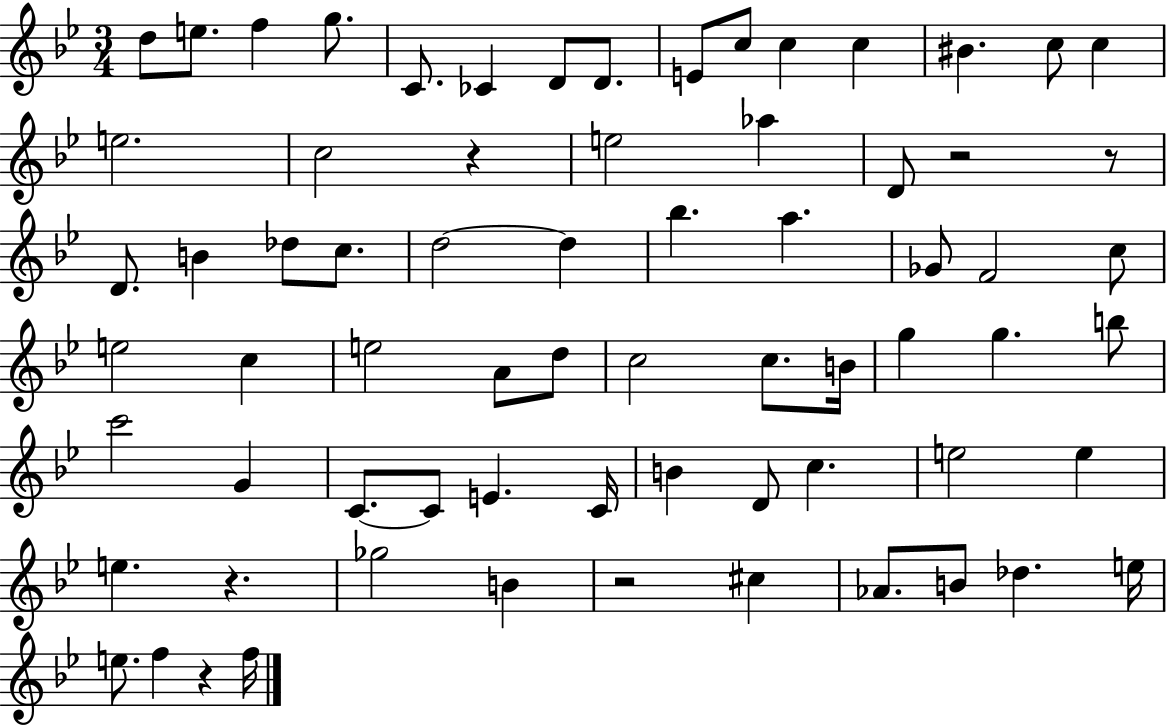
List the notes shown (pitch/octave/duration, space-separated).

D5/e E5/e. F5/q G5/e. C4/e. Cb4/q D4/e D4/e. E4/e C5/e C5/q C5/q B#4/q. C5/e C5/q E5/h. C5/h R/q E5/h Ab5/q D4/e R/h R/e D4/e. B4/q Db5/e C5/e. D5/h D5/q Bb5/q. A5/q. Gb4/e F4/h C5/e E5/h C5/q E5/h A4/e D5/e C5/h C5/e. B4/s G5/q G5/q. B5/e C6/h G4/q C4/e. C4/e E4/q. C4/s B4/q D4/e C5/q. E5/h E5/q E5/q. R/q. Gb5/h B4/q R/h C#5/q Ab4/e. B4/e Db5/q. E5/s E5/e. F5/q R/q F5/s